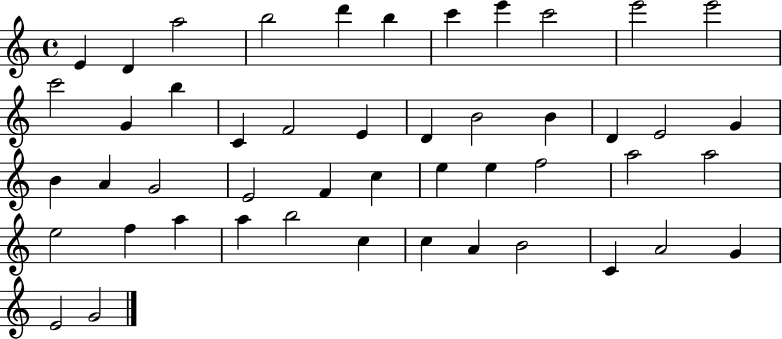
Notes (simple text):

E4/q D4/q A5/h B5/h D6/q B5/q C6/q E6/q C6/h E6/h E6/h C6/h G4/q B5/q C4/q F4/h E4/q D4/q B4/h B4/q D4/q E4/h G4/q B4/q A4/q G4/h E4/h F4/q C5/q E5/q E5/q F5/h A5/h A5/h E5/h F5/q A5/q A5/q B5/h C5/q C5/q A4/q B4/h C4/q A4/h G4/q E4/h G4/h